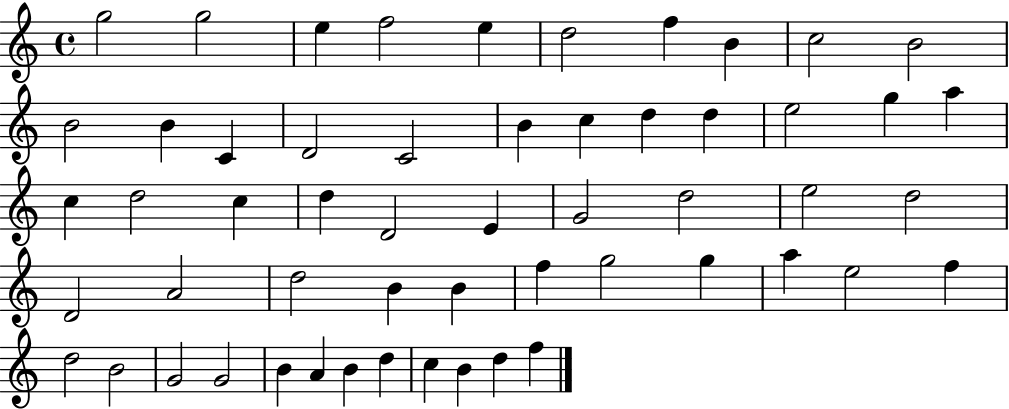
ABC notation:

X:1
T:
M:C
L:1/8
K:C
g4 g4 | e2 f4 e2 | d4 f2 B2 | c4 B4 |
B4 B2 C2 | D4 C4 | B2 c2 d2 d2 | e4 g2 a2 |
c2 d4 c2 | d2 D4 E2 | G4 d4 | e4 d4 |
D4 A4 | d4 B2 B2 | f2 g4 g2 | a2 e4 f2 |
d4 B4 | G4 G4 | B2 A2 B2 d2 | c2 B2 d2 f2 |]